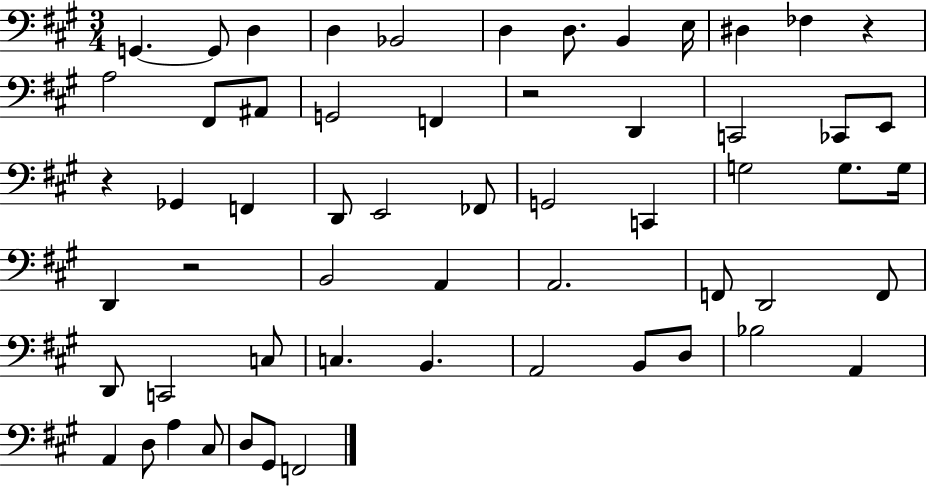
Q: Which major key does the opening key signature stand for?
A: A major